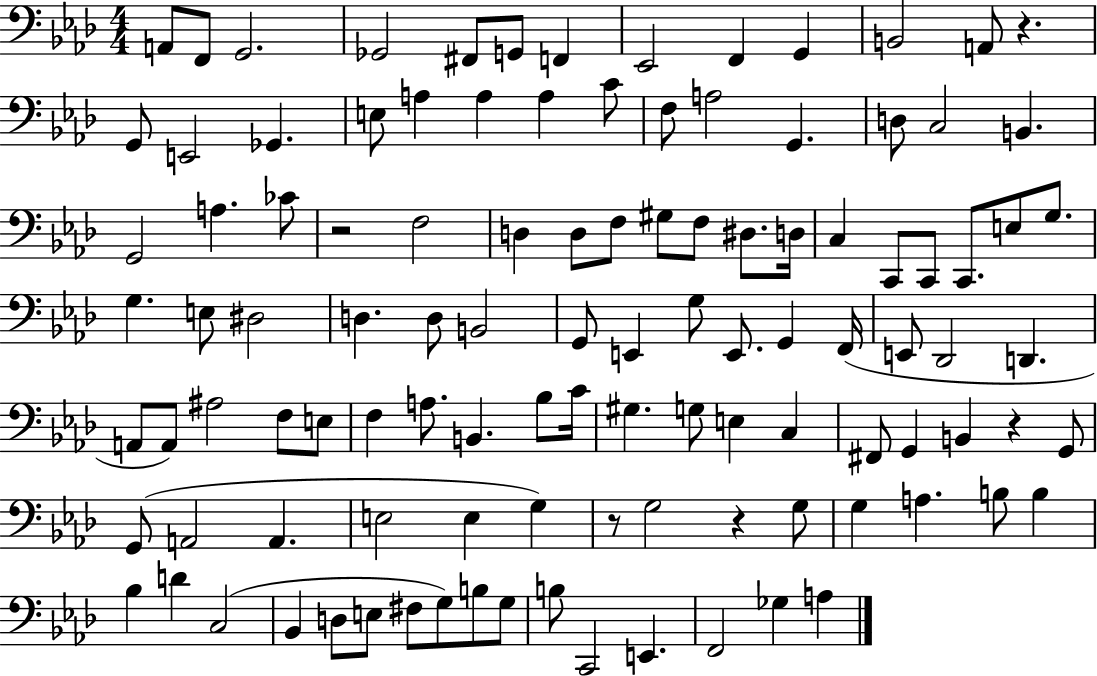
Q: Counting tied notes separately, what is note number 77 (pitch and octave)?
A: G2